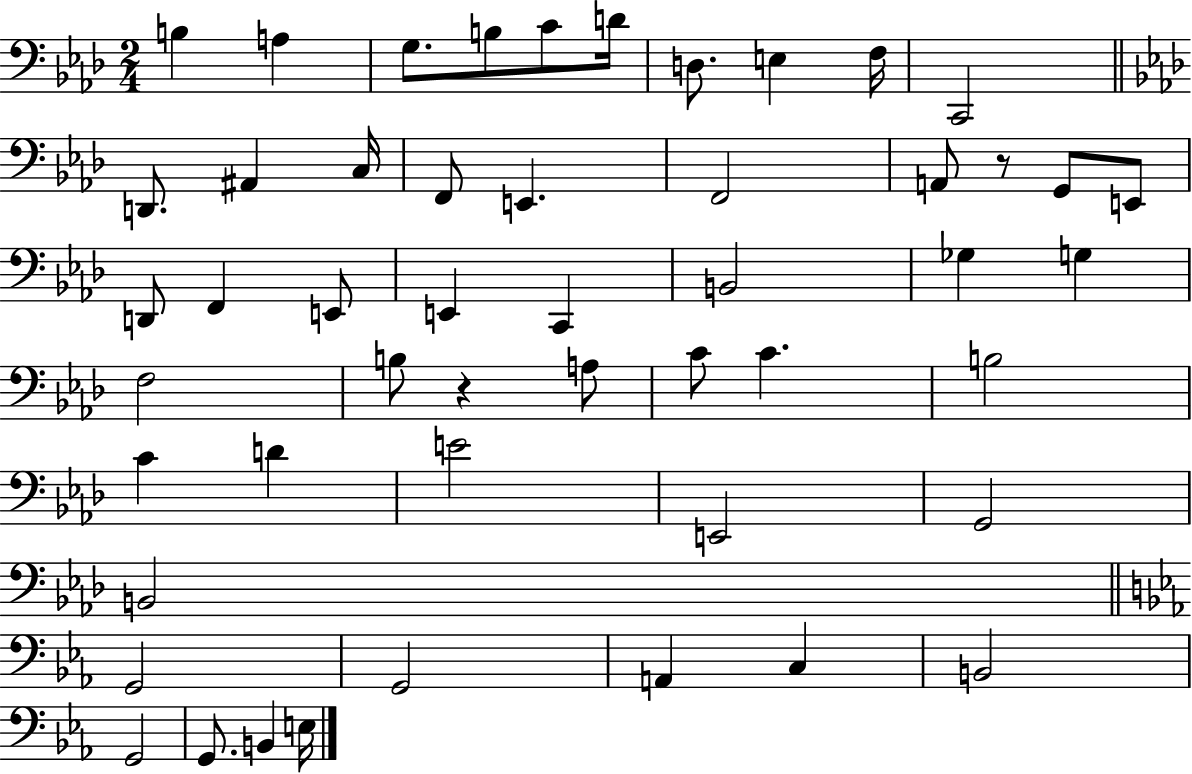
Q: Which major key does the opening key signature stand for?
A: Ab major